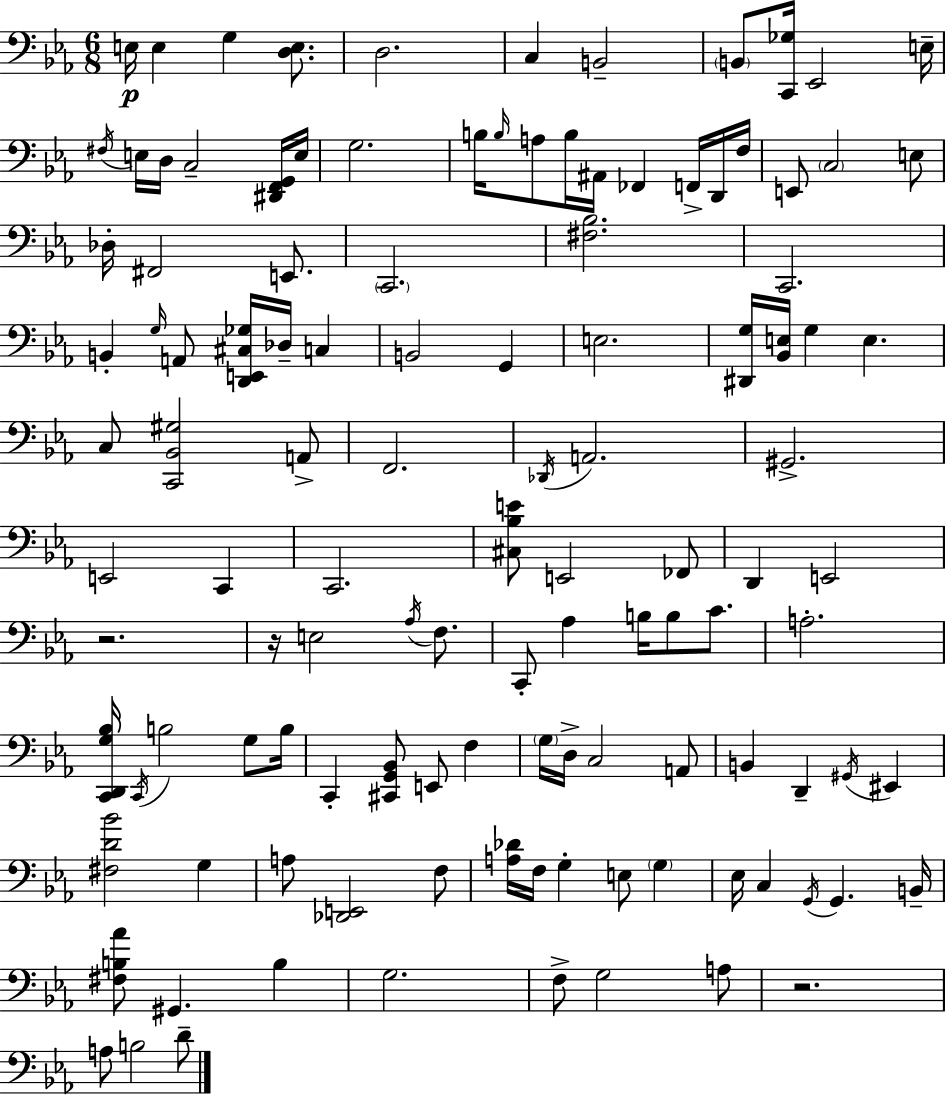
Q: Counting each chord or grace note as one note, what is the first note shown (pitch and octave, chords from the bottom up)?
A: E3